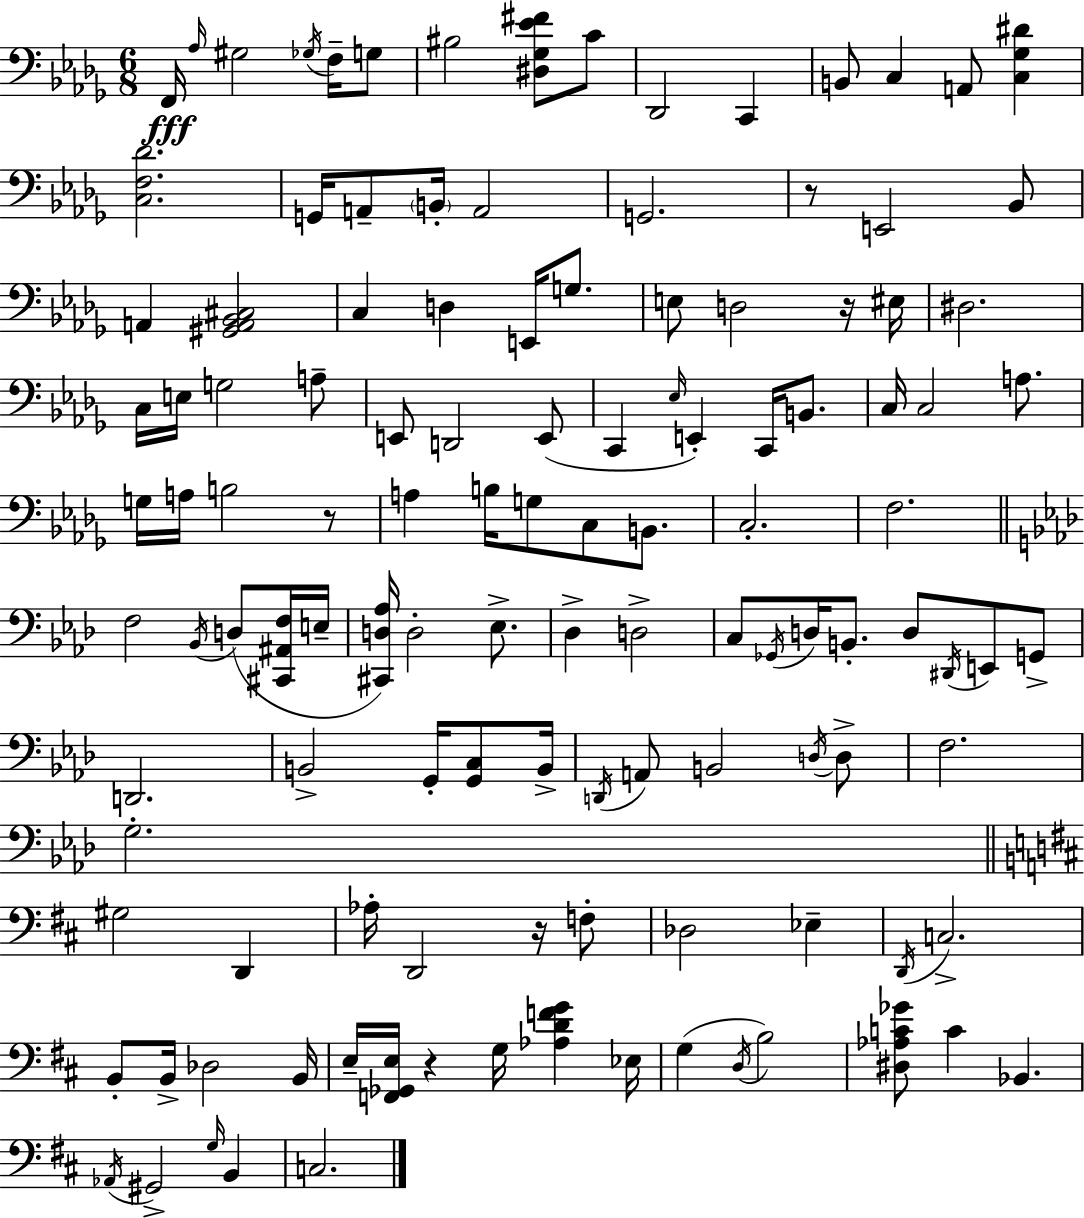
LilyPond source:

{
  \clef bass
  \numericTimeSignature
  \time 6/8
  \key bes \minor
  f,16\fff \grace { aes16 } gis2 \acciaccatura { ges16 } f16-- g8 | bis2 <dis ges ees' fis'>8 c'8 | des,2 c,4 | b,8 c4 a,8 <c ges dis'>4 | \break <c f des'>2. | g,16 a,8-- \parenthesize b,16-. a,2 | g,2. | r8 e,2 bes,8 | \break a,4 <gis, a, bes, cis>2 | c4 d4 e,16 g8. | e8 d2 r16 eis16 | dis2. | \break c16 e16 g2 a8-- | e,8 d,2 e,8( | c,4 \grace { ees16 }) e,4-. c,16 b,8. | c16 c2 a8. | \break g16 a16 b2 r8 | a4 b16 g8 c8 b,8. | c2.-. | f2. | \break \bar "||" \break \key f \minor f2 \acciaccatura { bes,16 } d8( <cis, ais, f>16 e16-- | <cis, d aes>16) d2-. ees8.-> | des4-> d2-> | c8 \acciaccatura { ges,16 } d16 b,8.-. d8 \acciaccatura { dis,16 } e,8 g,8-> | \break d,2. | b,2-> g,16-. <g, c>8 b,16-> | \acciaccatura { d,16 } a,8 b,2 \acciaccatura { d16 } d8-> | f2. | \break g2.-. | \bar "||" \break \key b \minor gis2 d,4 | aes16-. d,2 r16 f8-. | des2 ees4-- | \acciaccatura { d,16 } c2.-> | \break b,8-. b,16-> des2 b,16 | e16-- <f, ges, e>16 r4 g16 <aes d' f' g'>4 ees16 | g4( \acciaccatura { d16 } b2) | <dis aes c' ges'>8 c'4 bes,4. | \break \acciaccatura { aes,16 } gis,2-> \grace { g16 } b,4 | c2. | \bar "|."
}